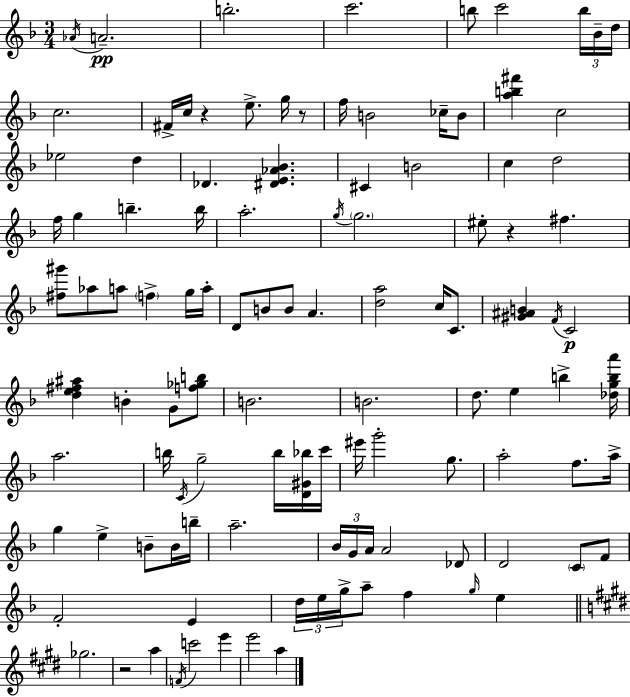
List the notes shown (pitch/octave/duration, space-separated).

{Ab4/s} A4/h. B5/h. C6/h. B5/e C6/h 3(B5/s Bb4/s D5/s) C5/h. F#4/s C5/s R/q E5/e. G5/s R/e F5/s B4/h Cb5/s B4/e [A5,B5,F#6]/q C5/h Eb5/h D5/q Db4/q. [D#4,E4,Ab4,Bb4]/q. C#4/q B4/h C5/q D5/h F5/s G5/q B5/q. B5/s A5/h. {G5/s} G5/h. E#5/e R/q F#5/q. [F#5,G#6]/e Ab5/e A5/e F5/q G5/s A5/s D4/e B4/e B4/e A4/q. [D5,A5]/h C5/s C4/e. [G#4,A#4,B4]/q {F4/s} C4/h [D5,E5,F#5,A#5]/q B4/q G4/e [F5,Gb5,B5]/e B4/h. B4/h. D5/e. E5/q B5/q [Db5,G5,B5,A6]/s A5/h. B5/s {C4/s} G5/h B5/s [D4,G#4,Bb5]/s C6/s E#6/s G6/h G5/e. A5/h F5/e. A5/s G5/q E5/q B4/e B4/s B5/s A5/h. 3(Bb4/s G4/s A4/s) A4/h Db4/e D4/h C4/e F4/e F4/h E4/q 3(D5/s E5/s G5/s) A5/e F5/q {G5/s} E5/q Gb5/h. R/h A5/q {F4/s} C6/h E6/q E6/h A5/q